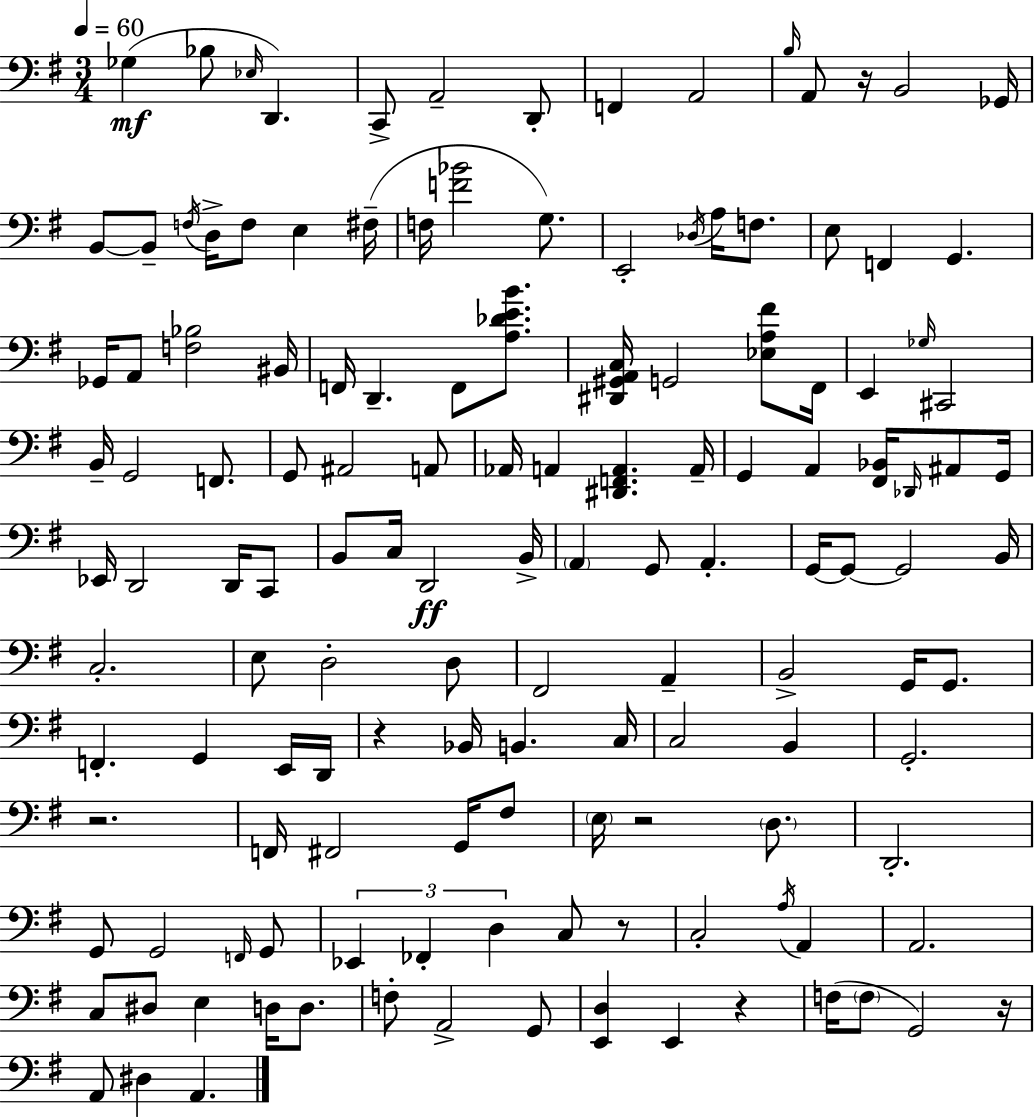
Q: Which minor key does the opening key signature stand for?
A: E minor